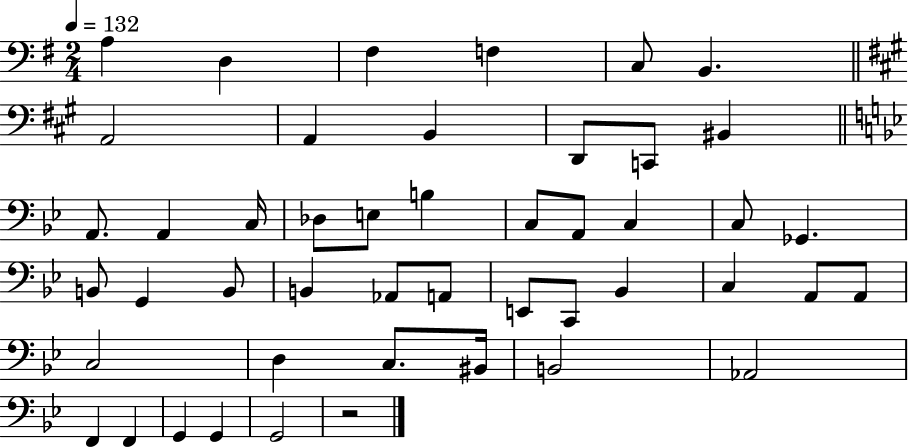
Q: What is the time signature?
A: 2/4